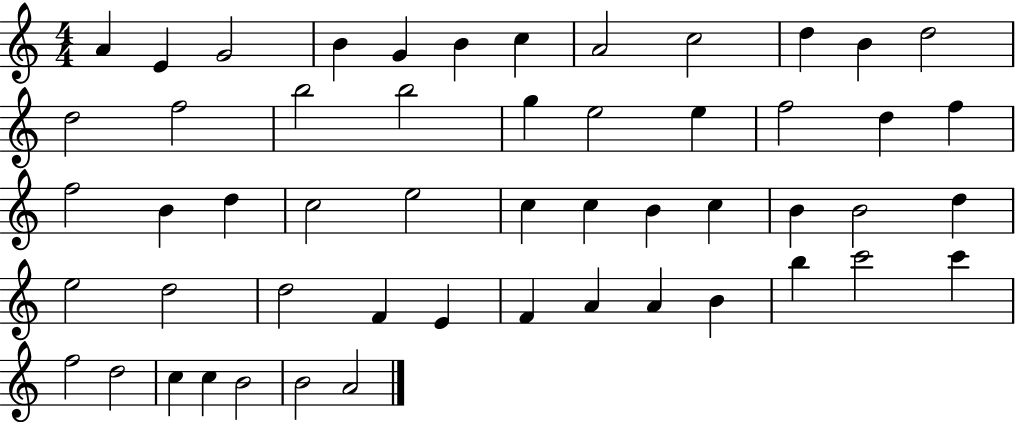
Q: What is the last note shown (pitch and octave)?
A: A4